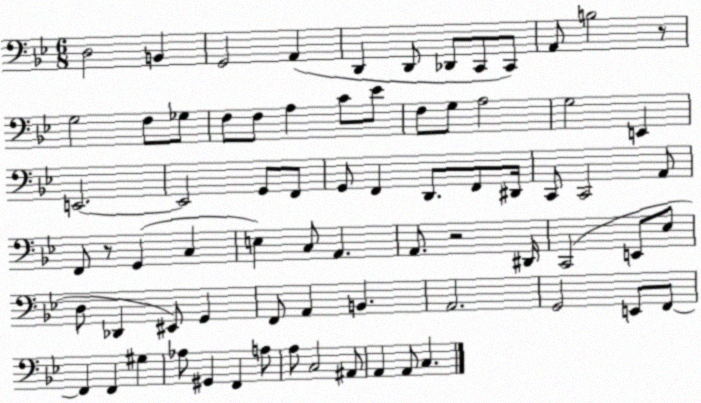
X:1
T:
M:6/8
L:1/8
K:Bb clef=bass
D,4 =B,,2 | G,,4 (A,,2 | D,,2 D,, _D,, C,, C,,) | A,, =B,4 z |
G,4 F, _G, | F, F, A,2 C E | F, G, A,4 | G,4 =E,,2 |
=E,,6- | =E,,4 G,, F,, | G,, F,,2 D,,3/2 F,, ^D,,/2 | C,, C,,4 A,, |
F,, z (G,,2 C,2 | =E,2) C, A,,3 | A,,3/2 z4 ^D,,/2 | (C,,4 =E,, _E, |
D, _D,,2 ^E,,) G,,2 | F,, A,,2 =B,,3 | A,,6 | G,,4 =E,, F,,- |
F,,2 F,,2 ^G,2 | _A, ^G,,2 F,,2 =A, | A, C,4 ^A,, | A,,2 A,, C,3 |]